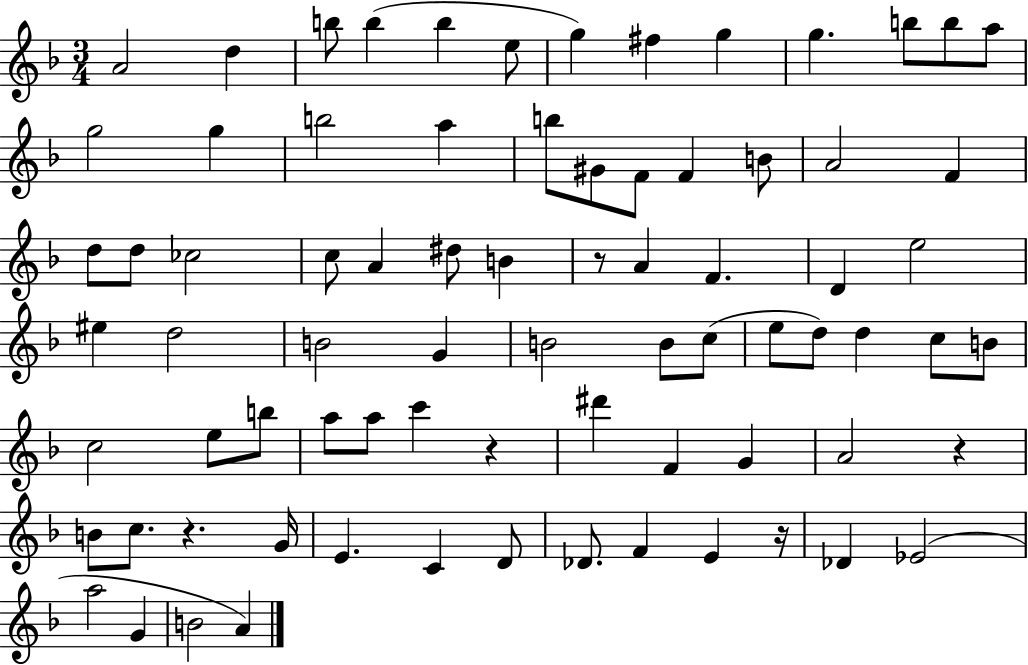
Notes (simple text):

A4/h D5/q B5/e B5/q B5/q E5/e G5/q F#5/q G5/q G5/q. B5/e B5/e A5/e G5/h G5/q B5/h A5/q B5/e G#4/e F4/e F4/q B4/e A4/h F4/q D5/e D5/e Cb5/h C5/e A4/q D#5/e B4/q R/e A4/q F4/q. D4/q E5/h E#5/q D5/h B4/h G4/q B4/h B4/e C5/e E5/e D5/e D5/q C5/e B4/e C5/h E5/e B5/e A5/e A5/e C6/q R/q D#6/q F4/q G4/q A4/h R/q B4/e C5/e. R/q. G4/s E4/q. C4/q D4/e Db4/e. F4/q E4/q R/s Db4/q Eb4/h A5/h G4/q B4/h A4/q